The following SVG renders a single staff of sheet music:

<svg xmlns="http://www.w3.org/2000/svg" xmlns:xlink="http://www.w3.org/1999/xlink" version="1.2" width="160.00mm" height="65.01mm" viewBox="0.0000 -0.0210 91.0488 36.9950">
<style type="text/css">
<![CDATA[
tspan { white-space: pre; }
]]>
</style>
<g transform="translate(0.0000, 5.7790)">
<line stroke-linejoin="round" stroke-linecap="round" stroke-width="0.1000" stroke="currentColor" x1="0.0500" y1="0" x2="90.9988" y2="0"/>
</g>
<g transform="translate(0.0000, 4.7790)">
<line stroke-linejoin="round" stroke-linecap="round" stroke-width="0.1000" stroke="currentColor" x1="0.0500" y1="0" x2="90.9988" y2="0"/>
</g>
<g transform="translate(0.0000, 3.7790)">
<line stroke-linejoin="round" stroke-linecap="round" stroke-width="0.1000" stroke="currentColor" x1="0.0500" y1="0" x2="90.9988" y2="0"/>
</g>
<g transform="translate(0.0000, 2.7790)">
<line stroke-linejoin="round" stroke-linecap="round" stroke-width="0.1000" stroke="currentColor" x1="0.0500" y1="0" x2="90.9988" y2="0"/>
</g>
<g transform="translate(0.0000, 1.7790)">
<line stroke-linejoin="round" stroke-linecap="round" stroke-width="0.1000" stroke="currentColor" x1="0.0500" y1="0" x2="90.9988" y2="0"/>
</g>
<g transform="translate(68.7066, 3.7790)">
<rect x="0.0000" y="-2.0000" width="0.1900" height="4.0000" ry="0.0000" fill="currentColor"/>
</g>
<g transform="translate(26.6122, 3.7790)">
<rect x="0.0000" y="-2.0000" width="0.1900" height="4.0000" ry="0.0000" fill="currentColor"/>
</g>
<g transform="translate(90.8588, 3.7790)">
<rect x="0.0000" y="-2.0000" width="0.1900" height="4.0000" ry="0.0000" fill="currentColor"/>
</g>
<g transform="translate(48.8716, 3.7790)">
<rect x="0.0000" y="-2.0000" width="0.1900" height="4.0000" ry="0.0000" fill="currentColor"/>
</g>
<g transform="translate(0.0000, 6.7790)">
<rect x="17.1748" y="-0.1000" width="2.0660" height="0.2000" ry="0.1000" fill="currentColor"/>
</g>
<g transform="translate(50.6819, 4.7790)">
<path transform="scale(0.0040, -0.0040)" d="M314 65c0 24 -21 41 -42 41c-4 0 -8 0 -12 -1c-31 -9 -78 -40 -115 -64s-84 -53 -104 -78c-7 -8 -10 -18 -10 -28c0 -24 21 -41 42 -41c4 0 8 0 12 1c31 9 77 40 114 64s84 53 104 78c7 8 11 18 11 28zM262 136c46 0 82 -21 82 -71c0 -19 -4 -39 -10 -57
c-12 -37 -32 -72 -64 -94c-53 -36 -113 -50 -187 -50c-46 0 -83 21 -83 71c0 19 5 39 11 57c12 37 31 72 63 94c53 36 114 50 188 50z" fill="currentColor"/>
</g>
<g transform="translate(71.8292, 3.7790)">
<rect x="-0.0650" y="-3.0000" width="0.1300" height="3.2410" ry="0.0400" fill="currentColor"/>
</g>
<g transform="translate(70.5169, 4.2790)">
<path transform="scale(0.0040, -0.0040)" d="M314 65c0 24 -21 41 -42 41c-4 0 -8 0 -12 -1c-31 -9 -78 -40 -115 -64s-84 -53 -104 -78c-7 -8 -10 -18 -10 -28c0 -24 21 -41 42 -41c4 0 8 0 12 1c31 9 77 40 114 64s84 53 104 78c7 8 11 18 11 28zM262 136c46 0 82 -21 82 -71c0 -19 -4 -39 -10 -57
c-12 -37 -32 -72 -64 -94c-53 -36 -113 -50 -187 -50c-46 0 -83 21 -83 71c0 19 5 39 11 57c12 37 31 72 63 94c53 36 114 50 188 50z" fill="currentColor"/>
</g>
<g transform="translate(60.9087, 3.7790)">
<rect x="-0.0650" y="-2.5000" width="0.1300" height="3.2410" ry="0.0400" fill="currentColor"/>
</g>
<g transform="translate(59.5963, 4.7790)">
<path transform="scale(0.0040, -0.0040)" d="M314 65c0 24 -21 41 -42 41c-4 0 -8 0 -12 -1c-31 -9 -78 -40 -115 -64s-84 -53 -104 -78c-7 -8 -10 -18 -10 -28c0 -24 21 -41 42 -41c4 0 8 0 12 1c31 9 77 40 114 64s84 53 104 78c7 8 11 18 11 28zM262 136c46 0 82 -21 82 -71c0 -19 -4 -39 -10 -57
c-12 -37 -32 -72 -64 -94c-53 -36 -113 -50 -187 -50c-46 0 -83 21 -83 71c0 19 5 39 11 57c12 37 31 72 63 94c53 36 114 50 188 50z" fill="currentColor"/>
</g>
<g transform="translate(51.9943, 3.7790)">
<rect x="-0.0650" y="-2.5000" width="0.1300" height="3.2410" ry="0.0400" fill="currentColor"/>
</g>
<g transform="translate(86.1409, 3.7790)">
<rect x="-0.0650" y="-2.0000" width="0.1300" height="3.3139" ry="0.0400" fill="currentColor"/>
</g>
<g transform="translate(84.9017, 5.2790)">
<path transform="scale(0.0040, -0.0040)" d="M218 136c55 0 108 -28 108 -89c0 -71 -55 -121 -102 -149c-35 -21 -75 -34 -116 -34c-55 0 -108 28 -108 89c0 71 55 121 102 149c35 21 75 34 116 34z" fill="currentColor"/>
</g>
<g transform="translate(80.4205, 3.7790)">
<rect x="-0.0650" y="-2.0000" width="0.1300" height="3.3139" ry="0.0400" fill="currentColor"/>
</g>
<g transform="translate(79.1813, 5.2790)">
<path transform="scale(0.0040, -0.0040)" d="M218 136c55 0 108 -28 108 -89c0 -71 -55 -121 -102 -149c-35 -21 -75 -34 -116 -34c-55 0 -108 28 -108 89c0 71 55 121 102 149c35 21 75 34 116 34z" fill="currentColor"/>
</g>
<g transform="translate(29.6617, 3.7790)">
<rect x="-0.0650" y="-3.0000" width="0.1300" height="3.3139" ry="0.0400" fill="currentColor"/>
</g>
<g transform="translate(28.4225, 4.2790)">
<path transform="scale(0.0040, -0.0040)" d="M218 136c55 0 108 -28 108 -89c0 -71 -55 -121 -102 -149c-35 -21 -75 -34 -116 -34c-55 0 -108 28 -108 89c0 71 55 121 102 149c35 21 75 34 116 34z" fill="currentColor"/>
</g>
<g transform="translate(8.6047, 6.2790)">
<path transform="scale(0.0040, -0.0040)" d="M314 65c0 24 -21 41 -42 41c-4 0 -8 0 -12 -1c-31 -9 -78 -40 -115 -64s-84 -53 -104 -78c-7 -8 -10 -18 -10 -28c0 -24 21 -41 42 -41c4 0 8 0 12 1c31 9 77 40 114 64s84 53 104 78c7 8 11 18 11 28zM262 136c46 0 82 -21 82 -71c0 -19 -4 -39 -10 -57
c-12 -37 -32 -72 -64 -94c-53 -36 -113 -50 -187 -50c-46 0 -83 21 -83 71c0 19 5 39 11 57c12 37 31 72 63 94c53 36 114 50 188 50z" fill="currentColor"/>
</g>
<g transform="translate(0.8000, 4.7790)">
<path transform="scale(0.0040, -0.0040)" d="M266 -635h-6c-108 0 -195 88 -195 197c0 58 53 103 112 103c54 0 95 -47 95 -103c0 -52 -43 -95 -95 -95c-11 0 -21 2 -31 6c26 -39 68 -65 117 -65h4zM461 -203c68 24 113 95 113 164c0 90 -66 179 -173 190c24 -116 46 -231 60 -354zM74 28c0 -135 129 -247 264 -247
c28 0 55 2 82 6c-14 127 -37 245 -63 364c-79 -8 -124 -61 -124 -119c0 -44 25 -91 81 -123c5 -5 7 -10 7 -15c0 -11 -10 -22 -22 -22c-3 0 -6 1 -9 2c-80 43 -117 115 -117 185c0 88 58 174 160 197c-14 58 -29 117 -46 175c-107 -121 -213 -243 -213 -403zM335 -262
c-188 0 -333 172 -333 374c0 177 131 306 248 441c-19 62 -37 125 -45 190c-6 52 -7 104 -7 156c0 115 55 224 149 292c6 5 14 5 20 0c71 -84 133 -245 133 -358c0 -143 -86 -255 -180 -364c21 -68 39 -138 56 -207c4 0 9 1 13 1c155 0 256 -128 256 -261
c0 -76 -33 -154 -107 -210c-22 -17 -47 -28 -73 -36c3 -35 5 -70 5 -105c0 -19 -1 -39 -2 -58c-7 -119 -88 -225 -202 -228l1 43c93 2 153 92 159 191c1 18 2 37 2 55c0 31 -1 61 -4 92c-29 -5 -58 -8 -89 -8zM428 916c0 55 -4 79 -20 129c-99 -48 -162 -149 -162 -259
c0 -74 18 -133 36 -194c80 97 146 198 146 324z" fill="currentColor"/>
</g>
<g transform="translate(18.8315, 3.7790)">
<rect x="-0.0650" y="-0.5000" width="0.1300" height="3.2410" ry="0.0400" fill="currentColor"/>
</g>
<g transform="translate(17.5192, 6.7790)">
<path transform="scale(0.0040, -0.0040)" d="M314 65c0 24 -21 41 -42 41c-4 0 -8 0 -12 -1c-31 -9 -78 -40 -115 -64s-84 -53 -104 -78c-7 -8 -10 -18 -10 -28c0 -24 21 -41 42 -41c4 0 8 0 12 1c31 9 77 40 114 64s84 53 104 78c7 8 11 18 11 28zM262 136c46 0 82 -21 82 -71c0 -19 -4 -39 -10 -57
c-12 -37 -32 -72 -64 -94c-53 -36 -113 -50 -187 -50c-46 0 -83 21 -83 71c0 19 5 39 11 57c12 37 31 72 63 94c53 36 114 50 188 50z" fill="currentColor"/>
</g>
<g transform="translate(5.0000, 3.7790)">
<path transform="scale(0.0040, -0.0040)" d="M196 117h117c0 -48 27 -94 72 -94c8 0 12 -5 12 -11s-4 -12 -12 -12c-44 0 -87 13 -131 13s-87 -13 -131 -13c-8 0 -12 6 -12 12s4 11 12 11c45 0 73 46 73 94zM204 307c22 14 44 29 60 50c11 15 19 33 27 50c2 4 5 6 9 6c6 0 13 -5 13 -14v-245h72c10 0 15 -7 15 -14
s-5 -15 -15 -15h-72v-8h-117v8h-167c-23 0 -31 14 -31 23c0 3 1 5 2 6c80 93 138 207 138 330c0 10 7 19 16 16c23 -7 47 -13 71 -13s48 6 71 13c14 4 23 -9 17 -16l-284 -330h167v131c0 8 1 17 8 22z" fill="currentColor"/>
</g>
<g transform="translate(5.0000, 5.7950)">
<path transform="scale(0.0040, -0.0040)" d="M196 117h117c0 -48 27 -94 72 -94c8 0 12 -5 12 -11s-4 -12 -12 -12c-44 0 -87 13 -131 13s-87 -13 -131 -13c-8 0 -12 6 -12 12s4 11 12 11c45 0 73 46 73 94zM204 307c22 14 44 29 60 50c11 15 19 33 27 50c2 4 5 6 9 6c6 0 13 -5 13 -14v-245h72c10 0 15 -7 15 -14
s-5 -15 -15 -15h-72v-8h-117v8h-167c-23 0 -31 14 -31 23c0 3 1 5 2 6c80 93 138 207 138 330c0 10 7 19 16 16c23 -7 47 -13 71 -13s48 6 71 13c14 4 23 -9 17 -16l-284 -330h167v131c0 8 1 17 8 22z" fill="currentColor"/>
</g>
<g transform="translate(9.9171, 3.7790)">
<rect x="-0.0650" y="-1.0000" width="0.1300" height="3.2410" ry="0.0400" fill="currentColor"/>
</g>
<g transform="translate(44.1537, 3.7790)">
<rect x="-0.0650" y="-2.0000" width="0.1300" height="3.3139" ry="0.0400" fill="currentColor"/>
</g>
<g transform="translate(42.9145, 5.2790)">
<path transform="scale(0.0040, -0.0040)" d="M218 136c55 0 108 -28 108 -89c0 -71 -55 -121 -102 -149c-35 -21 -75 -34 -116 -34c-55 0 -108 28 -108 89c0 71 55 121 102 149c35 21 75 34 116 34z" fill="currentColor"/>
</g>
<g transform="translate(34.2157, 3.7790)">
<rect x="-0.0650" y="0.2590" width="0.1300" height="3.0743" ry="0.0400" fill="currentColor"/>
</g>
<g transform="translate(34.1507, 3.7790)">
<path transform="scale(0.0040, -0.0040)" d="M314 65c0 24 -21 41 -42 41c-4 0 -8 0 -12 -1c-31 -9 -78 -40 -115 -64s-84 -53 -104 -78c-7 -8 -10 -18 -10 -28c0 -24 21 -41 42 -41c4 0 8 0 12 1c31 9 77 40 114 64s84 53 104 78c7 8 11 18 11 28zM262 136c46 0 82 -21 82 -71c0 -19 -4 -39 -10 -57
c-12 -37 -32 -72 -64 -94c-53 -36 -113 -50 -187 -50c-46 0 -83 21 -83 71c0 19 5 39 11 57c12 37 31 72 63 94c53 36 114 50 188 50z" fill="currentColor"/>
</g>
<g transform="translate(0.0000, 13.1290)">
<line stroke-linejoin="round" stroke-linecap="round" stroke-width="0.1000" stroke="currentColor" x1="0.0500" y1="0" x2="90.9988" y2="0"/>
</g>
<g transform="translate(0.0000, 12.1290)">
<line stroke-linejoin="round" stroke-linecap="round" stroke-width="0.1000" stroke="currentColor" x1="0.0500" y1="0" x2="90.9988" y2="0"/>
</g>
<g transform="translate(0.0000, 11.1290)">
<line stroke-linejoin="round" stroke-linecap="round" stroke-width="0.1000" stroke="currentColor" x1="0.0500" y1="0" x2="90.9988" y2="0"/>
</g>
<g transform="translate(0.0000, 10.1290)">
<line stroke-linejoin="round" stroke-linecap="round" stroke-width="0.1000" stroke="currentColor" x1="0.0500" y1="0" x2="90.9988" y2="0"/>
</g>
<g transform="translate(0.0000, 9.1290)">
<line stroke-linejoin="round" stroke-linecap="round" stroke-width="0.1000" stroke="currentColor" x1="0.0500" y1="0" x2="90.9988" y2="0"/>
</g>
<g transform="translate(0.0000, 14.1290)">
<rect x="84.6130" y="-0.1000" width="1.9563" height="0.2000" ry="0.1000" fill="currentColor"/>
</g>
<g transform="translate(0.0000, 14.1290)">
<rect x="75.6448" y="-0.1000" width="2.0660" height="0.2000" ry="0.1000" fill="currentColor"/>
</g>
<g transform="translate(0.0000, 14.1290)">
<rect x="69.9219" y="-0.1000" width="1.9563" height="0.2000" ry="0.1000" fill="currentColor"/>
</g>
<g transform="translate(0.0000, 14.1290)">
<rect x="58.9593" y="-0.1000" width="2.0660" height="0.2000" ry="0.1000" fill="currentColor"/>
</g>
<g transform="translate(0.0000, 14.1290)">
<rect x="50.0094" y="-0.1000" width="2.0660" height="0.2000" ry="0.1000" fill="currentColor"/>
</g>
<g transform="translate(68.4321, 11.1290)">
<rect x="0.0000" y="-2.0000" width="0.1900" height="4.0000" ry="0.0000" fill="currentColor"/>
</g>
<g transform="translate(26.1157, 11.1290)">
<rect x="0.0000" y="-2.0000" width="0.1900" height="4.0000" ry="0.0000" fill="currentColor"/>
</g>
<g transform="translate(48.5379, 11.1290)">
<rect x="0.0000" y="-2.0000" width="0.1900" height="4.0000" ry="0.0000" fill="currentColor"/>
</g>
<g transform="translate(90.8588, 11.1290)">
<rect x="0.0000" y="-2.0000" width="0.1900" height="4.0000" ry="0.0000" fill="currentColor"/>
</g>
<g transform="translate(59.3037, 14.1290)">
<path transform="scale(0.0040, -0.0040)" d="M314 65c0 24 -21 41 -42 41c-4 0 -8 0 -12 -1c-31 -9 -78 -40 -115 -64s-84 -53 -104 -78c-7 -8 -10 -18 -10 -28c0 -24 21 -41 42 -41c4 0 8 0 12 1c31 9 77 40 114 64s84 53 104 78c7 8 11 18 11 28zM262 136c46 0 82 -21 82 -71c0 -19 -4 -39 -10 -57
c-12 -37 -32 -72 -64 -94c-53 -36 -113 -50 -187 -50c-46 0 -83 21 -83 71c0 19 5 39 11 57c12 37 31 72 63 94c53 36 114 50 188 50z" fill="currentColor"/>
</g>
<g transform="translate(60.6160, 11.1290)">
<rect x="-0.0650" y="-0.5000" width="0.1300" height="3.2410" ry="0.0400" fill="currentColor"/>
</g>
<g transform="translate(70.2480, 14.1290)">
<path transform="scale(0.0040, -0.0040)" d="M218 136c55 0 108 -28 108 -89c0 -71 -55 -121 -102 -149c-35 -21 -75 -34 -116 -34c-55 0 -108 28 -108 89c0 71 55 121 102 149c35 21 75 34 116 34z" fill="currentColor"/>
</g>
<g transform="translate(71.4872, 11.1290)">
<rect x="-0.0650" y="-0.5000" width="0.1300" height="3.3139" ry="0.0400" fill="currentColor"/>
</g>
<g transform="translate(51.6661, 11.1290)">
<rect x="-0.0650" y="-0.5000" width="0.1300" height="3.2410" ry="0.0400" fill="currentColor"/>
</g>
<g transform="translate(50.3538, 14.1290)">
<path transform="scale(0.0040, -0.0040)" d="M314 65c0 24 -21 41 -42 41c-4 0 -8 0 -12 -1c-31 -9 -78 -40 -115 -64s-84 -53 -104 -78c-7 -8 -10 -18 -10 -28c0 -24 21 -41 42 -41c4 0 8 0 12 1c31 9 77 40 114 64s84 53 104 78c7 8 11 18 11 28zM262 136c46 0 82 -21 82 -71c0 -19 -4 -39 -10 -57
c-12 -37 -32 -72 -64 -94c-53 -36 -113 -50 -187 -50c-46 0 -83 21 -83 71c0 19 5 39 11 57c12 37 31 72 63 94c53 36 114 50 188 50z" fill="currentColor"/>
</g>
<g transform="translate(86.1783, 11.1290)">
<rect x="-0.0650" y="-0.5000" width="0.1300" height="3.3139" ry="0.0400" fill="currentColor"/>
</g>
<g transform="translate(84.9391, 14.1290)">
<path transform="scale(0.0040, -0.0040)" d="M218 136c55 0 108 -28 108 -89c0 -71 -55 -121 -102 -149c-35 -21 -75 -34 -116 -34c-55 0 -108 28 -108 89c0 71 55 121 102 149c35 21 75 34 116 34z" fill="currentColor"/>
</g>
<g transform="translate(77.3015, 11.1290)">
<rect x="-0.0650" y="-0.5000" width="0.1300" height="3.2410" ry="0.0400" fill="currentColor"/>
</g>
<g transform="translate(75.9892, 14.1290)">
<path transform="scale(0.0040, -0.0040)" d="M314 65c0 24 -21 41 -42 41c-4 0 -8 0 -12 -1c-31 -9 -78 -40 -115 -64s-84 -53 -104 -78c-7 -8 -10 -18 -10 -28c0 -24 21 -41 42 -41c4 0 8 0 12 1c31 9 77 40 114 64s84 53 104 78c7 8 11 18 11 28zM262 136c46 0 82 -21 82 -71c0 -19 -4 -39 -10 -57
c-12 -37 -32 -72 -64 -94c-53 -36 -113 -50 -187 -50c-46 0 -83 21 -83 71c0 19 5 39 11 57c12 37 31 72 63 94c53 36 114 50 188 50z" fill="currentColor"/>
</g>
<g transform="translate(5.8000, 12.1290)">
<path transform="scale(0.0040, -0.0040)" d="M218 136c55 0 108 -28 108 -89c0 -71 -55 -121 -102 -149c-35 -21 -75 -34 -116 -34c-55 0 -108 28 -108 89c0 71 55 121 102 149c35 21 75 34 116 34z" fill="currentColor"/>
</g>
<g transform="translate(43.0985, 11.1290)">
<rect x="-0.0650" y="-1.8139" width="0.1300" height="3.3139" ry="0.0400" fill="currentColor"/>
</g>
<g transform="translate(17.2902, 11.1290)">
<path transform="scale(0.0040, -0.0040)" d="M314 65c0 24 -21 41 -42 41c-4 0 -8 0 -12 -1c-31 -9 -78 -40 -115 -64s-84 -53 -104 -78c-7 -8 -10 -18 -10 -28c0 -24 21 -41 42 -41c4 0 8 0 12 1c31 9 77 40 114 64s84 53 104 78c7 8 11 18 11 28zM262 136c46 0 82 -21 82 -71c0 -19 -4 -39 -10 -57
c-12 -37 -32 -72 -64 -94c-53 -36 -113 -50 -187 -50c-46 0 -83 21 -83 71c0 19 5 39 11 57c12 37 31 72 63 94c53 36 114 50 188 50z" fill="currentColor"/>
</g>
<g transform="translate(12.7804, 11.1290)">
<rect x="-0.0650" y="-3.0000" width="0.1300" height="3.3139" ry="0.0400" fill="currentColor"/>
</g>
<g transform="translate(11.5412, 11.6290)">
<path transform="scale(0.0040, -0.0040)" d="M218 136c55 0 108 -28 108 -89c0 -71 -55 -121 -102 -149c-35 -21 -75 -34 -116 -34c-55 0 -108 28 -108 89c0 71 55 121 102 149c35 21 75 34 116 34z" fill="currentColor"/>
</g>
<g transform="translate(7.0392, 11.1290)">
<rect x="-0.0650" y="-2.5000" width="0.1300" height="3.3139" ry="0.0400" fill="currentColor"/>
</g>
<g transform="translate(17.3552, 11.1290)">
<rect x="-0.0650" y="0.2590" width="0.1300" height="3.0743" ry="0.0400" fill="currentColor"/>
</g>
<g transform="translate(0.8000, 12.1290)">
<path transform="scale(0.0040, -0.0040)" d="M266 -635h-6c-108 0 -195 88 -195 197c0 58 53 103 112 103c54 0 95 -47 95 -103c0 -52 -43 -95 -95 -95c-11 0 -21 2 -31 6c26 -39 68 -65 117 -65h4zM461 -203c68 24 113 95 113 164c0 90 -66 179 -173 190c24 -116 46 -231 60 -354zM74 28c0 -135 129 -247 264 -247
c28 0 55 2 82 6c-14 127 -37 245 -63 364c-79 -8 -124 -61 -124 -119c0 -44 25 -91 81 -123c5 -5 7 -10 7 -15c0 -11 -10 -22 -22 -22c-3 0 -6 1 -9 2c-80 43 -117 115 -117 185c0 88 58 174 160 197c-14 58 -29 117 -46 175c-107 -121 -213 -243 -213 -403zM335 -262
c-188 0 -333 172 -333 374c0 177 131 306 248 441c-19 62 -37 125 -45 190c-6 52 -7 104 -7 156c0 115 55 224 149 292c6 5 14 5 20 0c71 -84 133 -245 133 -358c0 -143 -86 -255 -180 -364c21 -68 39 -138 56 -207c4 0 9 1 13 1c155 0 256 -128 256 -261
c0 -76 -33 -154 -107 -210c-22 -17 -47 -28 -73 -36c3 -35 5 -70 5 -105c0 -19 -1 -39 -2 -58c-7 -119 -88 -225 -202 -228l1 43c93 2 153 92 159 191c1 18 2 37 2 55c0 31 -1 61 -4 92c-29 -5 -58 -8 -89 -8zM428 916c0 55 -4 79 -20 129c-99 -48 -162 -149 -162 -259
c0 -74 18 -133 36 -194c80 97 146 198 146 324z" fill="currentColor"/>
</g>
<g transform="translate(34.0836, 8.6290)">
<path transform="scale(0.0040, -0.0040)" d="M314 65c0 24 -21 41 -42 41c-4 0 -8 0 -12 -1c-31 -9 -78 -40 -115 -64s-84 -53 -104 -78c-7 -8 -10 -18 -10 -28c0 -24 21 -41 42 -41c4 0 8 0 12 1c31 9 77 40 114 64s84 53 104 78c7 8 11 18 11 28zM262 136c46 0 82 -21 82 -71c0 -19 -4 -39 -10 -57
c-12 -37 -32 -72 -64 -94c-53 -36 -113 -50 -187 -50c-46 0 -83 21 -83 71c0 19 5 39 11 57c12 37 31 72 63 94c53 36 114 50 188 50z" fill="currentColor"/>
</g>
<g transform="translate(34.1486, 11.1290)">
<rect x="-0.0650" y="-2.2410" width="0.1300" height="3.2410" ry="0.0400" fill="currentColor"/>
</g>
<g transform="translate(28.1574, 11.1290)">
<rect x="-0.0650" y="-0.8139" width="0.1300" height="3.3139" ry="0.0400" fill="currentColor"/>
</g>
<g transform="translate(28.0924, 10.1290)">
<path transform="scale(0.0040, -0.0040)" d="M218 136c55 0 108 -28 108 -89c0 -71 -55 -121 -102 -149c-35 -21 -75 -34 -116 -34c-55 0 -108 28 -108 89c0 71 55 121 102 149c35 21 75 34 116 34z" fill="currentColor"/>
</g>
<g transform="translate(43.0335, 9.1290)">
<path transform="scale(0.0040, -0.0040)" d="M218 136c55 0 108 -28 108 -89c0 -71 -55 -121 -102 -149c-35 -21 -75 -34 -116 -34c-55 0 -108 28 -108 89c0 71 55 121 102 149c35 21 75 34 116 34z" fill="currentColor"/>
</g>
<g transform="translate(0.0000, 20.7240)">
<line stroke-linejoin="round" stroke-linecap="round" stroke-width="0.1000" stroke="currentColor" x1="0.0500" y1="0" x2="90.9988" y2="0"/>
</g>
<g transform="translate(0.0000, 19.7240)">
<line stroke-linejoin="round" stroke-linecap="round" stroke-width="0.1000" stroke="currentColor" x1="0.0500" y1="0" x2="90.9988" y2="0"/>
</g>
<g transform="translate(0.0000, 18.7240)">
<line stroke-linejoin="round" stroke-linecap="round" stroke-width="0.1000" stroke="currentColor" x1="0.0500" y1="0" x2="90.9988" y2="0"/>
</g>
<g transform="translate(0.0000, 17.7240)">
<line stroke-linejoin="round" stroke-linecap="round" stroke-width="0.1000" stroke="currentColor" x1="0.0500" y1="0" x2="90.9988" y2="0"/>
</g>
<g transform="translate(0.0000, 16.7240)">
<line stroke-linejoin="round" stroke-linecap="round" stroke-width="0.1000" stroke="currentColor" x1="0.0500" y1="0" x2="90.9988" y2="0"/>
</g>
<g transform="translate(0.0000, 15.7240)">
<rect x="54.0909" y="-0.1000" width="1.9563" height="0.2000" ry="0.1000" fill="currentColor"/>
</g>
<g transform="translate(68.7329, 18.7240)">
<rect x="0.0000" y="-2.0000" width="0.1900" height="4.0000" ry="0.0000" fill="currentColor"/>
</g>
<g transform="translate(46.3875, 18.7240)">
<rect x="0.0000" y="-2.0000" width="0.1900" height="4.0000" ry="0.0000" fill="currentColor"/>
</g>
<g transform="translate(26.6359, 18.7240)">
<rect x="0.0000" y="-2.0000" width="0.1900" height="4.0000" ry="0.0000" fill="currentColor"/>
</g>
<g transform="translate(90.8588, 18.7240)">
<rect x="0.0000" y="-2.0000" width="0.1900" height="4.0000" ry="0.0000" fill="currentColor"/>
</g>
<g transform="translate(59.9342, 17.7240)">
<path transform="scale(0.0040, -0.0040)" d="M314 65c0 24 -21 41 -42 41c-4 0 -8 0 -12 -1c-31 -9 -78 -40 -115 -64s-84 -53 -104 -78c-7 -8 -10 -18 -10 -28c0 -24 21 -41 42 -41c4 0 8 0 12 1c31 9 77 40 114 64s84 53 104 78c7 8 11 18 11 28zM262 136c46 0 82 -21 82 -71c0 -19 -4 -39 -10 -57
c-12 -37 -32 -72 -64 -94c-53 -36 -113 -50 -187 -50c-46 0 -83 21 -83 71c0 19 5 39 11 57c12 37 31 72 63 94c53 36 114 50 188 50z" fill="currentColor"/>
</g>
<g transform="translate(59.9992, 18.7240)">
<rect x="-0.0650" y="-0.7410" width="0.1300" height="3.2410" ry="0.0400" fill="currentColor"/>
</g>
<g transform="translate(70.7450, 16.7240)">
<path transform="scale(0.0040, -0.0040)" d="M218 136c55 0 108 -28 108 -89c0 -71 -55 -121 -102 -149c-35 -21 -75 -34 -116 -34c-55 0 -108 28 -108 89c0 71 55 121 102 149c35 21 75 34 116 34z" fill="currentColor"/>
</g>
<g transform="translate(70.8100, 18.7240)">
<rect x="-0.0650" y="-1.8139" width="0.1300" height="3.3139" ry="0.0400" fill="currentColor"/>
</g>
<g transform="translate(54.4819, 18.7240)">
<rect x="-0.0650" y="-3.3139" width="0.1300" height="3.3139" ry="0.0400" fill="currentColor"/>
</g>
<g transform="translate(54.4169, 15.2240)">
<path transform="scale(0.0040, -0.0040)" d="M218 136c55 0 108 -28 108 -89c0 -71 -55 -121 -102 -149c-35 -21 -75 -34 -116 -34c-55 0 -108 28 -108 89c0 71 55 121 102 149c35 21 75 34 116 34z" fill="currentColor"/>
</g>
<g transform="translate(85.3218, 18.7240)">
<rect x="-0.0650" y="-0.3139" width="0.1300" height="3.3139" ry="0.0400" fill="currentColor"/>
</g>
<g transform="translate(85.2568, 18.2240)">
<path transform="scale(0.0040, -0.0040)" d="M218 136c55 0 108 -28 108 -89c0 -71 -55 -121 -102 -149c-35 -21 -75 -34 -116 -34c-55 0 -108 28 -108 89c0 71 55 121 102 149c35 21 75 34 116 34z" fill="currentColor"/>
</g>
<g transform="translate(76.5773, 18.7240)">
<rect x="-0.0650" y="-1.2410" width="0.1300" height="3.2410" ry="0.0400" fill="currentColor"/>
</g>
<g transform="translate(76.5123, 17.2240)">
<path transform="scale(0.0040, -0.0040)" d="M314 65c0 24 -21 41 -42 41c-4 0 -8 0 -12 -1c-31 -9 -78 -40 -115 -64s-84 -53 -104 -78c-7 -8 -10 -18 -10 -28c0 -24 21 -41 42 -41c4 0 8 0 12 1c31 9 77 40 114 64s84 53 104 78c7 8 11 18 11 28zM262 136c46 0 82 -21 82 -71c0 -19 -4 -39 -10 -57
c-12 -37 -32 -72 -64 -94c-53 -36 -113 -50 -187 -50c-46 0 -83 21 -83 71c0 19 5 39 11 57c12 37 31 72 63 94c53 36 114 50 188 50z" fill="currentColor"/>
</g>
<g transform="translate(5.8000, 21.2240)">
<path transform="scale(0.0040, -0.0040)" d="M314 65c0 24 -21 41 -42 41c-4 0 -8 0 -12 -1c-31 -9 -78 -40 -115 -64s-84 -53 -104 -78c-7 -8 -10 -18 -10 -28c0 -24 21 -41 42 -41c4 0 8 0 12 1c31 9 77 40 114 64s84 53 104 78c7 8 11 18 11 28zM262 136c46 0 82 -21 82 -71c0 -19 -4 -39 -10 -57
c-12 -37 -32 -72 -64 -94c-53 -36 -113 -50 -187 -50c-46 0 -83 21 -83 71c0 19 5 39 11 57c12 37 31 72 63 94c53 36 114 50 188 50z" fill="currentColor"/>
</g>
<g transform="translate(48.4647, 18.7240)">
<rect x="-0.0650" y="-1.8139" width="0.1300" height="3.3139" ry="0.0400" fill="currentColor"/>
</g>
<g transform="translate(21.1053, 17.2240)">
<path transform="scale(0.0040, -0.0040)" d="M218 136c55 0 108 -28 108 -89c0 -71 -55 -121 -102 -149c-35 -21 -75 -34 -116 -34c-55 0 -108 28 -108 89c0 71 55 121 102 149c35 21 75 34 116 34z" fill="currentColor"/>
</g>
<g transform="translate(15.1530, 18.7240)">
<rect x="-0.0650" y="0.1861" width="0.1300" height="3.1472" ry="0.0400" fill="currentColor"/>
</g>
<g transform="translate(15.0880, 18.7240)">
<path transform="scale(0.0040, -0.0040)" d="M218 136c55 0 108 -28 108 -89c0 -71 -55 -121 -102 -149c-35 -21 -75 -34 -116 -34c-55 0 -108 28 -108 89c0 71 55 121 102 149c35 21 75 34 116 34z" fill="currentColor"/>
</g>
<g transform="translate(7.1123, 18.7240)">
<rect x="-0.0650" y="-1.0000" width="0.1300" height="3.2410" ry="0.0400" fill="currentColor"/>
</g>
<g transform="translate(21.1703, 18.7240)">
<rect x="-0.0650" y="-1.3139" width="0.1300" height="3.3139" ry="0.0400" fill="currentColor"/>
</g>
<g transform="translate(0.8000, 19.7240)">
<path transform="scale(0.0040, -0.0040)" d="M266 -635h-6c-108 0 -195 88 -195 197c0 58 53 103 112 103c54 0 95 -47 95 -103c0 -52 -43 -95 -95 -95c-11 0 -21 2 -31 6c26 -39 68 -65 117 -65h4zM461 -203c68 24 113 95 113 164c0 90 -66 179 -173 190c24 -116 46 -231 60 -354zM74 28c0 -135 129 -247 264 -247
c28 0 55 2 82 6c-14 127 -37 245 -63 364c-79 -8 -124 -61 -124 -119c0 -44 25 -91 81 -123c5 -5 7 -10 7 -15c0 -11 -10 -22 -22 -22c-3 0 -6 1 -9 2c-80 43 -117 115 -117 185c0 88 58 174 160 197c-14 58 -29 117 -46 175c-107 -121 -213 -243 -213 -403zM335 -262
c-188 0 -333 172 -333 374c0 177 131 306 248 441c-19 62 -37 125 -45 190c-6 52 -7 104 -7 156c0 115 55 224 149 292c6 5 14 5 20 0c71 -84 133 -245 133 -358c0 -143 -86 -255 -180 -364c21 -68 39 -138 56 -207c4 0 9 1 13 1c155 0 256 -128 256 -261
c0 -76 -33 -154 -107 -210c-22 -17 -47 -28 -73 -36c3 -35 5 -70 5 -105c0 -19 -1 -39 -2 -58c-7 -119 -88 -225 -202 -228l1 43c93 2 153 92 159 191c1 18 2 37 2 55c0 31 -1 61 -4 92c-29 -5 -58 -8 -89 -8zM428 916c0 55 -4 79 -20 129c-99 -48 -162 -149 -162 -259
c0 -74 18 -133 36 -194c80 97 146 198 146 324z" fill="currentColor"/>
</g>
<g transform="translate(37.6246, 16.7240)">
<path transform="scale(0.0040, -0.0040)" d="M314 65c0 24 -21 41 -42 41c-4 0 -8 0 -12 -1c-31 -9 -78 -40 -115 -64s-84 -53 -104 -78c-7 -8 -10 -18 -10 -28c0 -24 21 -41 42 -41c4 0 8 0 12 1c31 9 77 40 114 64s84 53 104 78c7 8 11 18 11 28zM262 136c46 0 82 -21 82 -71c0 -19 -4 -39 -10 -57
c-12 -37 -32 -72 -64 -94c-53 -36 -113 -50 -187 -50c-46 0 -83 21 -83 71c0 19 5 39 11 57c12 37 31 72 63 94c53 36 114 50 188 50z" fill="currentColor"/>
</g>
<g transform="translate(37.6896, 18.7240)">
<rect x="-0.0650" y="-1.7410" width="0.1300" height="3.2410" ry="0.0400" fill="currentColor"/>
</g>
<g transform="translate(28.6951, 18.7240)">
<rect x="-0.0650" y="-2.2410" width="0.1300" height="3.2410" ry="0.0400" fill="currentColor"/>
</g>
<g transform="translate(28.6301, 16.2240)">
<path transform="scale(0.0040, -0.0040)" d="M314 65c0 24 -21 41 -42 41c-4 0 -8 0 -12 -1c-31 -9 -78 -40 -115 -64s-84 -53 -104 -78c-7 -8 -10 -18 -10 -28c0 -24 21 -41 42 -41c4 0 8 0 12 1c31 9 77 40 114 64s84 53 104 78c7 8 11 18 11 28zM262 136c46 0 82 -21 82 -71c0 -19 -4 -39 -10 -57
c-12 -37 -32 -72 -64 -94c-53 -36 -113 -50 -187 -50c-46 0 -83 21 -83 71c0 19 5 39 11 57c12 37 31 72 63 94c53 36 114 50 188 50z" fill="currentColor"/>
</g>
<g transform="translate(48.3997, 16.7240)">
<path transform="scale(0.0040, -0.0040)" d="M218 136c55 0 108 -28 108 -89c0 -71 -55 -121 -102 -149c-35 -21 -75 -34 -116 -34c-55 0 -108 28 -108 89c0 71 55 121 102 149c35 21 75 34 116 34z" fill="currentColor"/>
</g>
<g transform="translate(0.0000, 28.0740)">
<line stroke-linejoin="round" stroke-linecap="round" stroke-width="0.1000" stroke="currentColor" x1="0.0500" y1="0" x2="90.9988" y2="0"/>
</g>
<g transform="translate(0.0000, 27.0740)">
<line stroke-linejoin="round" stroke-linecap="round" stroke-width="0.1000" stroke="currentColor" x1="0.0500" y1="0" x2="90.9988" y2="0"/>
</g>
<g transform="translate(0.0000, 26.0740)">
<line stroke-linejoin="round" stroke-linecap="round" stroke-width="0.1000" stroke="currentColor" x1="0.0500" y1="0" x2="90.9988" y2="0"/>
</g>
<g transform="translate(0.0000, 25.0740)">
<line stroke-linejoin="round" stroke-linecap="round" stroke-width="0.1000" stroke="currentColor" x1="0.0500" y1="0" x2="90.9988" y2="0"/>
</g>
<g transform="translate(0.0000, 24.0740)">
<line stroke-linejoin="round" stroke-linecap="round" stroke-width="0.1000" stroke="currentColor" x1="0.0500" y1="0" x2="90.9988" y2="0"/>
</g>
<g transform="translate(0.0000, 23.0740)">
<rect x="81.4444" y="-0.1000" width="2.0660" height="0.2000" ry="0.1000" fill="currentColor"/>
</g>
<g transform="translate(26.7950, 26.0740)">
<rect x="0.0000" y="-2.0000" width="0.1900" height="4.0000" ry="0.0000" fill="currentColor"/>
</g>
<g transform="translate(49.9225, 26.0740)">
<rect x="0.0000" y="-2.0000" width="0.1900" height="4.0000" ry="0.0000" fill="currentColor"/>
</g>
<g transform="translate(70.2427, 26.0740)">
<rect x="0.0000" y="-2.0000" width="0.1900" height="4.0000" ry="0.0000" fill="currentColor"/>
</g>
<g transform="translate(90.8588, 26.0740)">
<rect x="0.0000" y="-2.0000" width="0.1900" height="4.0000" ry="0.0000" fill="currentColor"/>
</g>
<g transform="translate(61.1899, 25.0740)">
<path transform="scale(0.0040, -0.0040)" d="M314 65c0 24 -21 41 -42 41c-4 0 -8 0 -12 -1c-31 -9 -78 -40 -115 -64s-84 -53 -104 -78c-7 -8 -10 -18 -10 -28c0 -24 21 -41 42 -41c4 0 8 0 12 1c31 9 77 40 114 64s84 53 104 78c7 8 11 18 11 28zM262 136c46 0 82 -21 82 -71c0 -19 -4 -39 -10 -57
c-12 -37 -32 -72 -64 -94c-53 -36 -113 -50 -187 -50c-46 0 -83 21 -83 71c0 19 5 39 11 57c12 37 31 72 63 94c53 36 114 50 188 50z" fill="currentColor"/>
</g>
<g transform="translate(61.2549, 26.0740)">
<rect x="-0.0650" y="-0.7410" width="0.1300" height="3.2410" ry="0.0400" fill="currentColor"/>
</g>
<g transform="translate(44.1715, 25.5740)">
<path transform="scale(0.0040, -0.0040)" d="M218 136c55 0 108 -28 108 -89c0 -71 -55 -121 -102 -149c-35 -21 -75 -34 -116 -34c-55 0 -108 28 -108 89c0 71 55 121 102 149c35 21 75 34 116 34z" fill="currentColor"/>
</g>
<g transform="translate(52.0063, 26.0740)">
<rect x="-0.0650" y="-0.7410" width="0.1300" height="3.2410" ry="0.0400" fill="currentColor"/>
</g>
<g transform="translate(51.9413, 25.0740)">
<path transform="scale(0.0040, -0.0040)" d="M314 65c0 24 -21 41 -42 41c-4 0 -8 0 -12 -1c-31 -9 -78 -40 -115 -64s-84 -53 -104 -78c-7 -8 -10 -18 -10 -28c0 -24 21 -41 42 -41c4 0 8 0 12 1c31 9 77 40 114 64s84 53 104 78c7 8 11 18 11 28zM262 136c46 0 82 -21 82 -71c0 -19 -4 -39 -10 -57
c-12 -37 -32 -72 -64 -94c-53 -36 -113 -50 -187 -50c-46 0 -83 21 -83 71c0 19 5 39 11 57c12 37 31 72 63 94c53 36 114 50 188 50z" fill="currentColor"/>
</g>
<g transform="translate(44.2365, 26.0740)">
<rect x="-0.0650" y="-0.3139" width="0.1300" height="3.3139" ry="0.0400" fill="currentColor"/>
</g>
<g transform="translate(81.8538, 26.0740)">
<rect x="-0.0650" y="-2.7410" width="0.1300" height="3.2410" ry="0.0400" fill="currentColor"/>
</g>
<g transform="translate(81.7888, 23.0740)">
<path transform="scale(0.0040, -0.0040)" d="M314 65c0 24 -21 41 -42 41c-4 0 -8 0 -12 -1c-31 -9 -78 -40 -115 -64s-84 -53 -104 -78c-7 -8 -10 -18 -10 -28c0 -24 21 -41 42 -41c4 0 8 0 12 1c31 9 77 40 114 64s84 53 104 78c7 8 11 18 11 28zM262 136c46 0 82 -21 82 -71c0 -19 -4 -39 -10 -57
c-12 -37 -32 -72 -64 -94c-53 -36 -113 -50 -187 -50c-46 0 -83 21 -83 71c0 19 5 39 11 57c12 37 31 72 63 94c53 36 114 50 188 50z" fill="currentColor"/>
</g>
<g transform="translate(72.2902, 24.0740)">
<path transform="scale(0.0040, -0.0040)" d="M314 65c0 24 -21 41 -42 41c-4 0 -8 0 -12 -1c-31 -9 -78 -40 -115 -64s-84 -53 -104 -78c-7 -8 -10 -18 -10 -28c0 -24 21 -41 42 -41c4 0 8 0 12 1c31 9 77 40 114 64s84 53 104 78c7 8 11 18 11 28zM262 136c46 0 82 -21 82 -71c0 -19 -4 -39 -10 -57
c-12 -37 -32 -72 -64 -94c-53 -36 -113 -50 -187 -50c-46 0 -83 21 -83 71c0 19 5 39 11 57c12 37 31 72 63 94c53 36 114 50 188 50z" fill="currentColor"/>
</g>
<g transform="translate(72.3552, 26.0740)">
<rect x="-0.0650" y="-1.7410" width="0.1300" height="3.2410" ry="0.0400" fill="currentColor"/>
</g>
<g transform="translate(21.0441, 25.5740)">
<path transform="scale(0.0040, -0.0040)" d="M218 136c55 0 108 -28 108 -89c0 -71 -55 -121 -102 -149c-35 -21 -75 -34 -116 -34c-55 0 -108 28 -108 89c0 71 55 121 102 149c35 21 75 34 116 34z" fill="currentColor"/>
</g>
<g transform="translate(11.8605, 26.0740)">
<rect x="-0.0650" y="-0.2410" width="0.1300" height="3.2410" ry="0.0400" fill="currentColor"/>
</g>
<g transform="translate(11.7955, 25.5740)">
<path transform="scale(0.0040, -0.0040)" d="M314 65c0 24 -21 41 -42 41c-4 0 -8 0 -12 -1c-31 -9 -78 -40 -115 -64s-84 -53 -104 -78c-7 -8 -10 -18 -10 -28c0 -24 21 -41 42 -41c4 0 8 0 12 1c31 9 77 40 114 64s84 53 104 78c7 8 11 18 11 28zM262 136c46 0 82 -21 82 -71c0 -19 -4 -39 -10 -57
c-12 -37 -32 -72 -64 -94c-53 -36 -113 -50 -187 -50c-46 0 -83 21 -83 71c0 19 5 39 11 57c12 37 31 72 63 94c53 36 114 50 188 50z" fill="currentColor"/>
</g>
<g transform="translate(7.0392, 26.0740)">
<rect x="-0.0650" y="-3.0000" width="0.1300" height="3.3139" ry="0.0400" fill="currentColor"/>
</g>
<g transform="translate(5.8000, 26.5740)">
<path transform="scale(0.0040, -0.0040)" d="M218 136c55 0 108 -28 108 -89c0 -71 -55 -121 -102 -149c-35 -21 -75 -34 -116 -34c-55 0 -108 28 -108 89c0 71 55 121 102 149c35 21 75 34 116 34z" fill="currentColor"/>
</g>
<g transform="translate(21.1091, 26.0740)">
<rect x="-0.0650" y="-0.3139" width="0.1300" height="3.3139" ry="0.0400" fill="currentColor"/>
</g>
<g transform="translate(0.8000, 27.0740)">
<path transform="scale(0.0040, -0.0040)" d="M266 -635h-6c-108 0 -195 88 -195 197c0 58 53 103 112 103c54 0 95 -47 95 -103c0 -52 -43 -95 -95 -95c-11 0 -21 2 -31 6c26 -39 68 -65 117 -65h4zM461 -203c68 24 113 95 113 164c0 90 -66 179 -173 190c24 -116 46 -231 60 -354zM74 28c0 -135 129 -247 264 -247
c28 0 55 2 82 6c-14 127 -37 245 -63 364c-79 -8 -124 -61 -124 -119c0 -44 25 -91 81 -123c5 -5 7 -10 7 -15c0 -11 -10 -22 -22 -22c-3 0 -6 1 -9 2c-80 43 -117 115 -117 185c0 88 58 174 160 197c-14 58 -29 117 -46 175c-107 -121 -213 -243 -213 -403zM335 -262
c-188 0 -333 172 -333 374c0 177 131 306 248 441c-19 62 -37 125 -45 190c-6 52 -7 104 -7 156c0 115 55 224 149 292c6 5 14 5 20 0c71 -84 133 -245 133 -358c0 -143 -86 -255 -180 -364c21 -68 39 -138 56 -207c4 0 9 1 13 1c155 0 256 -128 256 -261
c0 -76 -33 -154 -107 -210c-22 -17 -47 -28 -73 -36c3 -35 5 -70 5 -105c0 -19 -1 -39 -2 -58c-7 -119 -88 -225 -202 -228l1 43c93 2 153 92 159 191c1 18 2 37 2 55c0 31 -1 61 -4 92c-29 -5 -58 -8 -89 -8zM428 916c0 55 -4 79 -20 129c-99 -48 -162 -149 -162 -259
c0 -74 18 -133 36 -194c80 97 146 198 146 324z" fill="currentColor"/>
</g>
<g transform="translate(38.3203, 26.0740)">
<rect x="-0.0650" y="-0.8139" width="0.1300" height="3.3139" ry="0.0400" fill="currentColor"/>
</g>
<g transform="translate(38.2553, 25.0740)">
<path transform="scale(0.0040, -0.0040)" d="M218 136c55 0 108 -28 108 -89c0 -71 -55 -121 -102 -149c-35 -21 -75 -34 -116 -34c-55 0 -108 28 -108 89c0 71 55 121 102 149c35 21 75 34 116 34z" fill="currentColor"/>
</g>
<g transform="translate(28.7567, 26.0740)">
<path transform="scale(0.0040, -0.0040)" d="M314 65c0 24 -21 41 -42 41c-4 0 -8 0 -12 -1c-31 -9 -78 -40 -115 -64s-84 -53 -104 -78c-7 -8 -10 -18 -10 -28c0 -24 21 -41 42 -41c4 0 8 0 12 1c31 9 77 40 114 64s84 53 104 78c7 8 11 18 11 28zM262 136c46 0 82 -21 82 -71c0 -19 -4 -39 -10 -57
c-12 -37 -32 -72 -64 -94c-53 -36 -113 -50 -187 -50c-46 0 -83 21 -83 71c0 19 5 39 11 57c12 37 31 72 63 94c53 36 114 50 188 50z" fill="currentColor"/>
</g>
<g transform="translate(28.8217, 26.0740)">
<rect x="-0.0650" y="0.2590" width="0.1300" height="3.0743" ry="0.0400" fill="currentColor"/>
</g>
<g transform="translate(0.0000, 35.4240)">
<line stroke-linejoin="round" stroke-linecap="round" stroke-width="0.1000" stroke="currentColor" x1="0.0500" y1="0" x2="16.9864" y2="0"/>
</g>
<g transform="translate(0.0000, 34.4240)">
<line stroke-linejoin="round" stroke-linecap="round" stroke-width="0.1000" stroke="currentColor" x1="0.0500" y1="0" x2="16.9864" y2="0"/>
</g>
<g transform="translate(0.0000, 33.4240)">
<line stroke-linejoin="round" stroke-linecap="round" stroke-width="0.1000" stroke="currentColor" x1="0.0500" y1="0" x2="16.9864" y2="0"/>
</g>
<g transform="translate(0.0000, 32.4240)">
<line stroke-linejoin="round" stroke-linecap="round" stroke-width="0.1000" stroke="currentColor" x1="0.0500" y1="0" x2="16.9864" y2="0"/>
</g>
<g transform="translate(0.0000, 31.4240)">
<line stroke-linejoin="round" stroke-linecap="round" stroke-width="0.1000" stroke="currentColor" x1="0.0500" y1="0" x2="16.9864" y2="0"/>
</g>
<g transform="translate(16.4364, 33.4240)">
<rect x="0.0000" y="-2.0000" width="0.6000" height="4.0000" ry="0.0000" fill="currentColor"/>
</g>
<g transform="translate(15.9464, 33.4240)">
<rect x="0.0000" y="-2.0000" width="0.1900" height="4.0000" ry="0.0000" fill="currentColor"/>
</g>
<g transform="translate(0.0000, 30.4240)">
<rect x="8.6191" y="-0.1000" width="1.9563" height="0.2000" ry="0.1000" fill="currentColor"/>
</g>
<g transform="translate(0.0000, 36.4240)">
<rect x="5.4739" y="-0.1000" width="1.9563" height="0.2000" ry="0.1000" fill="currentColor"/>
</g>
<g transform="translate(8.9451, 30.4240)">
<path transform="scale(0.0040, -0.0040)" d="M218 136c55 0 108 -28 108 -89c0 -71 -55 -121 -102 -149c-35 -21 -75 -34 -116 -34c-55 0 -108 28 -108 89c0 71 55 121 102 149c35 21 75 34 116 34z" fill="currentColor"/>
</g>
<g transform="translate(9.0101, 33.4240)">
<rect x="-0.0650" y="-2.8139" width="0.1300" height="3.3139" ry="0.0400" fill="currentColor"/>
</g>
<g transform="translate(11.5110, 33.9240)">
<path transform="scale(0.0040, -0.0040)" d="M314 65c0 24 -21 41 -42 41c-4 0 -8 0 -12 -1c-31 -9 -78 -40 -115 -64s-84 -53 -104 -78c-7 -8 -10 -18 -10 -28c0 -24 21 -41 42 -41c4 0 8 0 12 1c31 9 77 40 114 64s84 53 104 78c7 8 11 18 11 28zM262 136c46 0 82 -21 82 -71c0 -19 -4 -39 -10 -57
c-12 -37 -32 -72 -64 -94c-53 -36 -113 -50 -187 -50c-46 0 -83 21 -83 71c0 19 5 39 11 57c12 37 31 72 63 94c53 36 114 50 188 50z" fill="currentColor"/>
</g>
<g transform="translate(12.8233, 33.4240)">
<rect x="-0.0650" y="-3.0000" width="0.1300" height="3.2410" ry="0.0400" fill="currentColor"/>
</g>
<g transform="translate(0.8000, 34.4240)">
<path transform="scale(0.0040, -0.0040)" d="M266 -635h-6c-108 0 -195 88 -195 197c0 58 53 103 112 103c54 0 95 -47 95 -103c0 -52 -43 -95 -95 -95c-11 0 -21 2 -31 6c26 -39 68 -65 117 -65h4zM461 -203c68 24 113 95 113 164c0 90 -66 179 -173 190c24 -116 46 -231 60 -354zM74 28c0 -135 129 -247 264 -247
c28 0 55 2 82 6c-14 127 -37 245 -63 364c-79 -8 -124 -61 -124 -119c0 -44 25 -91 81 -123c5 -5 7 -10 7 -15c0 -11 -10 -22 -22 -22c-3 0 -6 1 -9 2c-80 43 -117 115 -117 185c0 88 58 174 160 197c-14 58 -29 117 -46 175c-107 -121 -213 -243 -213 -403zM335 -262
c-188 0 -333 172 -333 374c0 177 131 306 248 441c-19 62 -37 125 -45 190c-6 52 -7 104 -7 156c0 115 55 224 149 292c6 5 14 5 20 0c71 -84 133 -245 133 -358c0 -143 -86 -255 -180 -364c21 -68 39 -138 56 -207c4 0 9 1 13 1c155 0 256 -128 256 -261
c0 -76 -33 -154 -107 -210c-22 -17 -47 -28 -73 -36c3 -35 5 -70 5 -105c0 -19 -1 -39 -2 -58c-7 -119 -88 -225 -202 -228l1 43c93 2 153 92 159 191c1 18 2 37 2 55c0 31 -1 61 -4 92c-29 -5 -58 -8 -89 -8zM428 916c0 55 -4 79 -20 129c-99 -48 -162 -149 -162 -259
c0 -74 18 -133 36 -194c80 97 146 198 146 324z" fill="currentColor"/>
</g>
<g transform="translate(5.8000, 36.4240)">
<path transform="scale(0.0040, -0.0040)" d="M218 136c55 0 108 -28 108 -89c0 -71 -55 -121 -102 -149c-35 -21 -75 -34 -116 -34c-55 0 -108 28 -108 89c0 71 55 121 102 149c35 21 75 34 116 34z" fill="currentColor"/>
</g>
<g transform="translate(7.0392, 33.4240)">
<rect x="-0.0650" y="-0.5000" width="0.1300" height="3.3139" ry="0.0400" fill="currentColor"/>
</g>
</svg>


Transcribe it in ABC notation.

X:1
T:
M:4/4
L:1/8
K:C
D4 C4 | A2 B4 F2 | G4 G4 | A4 F2 F2 |
G2 A2 B4 | d2 g4 f2 | C4 C4 | C2 C4 C2 |
D4 B2 e2 | g4 f4 | f2 b2 d4 | f2 e4 c2 |
A2 c4 c2 | B4 d2 c2 | d4 d4 | f4 a4 |
C2 a2 A4 |]